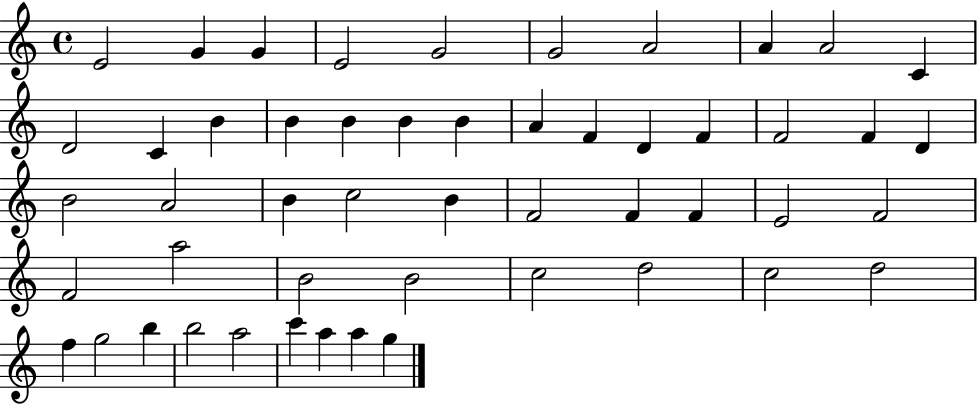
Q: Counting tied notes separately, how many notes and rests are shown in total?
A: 51